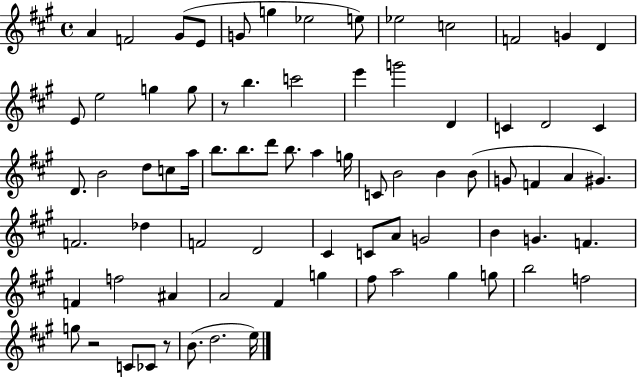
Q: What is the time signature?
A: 4/4